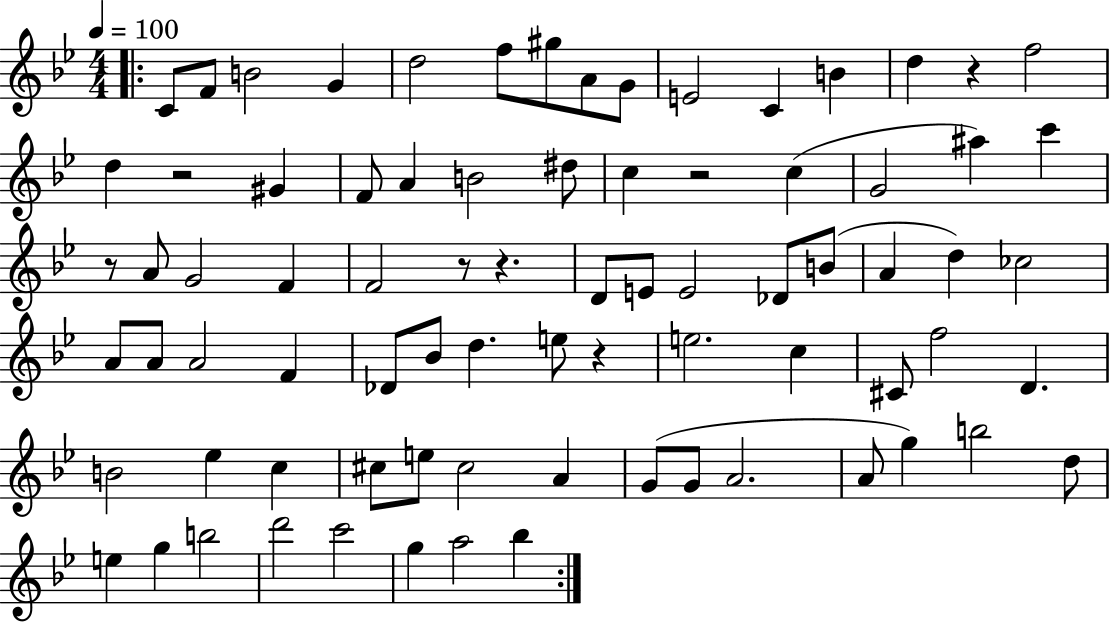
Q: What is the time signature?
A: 4/4